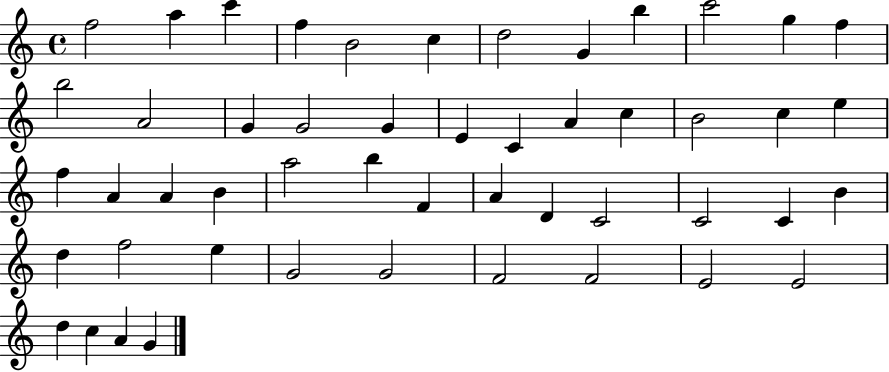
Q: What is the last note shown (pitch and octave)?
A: G4